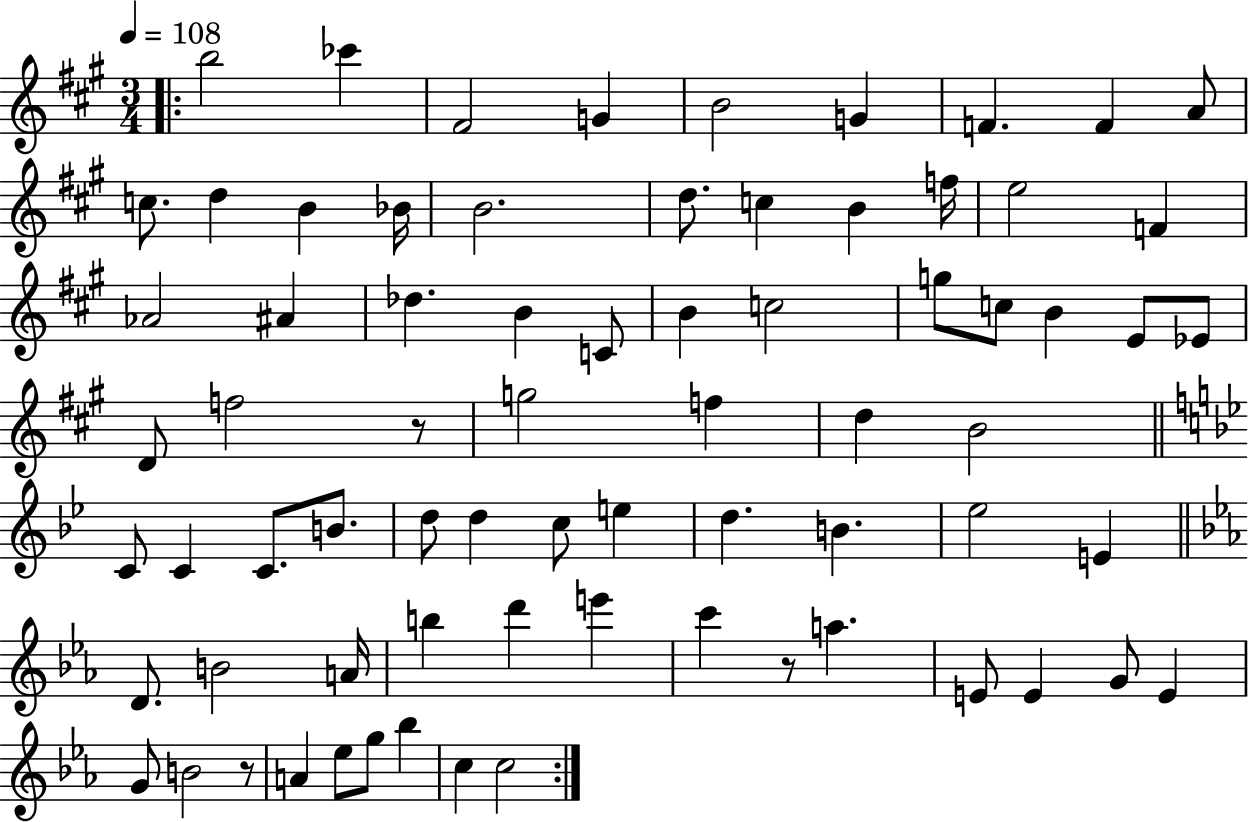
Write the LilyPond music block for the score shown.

{
  \clef treble
  \numericTimeSignature
  \time 3/4
  \key a \major
  \tempo 4 = 108
  \repeat volta 2 { \bar ".|:" b''2 ces'''4 | fis'2 g'4 | b'2 g'4 | f'4. f'4 a'8 | \break c''8. d''4 b'4 bes'16 | b'2. | d''8. c''4 b'4 f''16 | e''2 f'4 | \break aes'2 ais'4 | des''4. b'4 c'8 | b'4 c''2 | g''8 c''8 b'4 e'8 ees'8 | \break d'8 f''2 r8 | g''2 f''4 | d''4 b'2 | \bar "||" \break \key bes \major c'8 c'4 c'8. b'8. | d''8 d''4 c''8 e''4 | d''4. b'4. | ees''2 e'4 | \break \bar "||" \break \key ees \major d'8. b'2 a'16 | b''4 d'''4 e'''4 | c'''4 r8 a''4. | e'8 e'4 g'8 e'4 | \break g'8 b'2 r8 | a'4 ees''8 g''8 bes''4 | c''4 c''2 | }
}